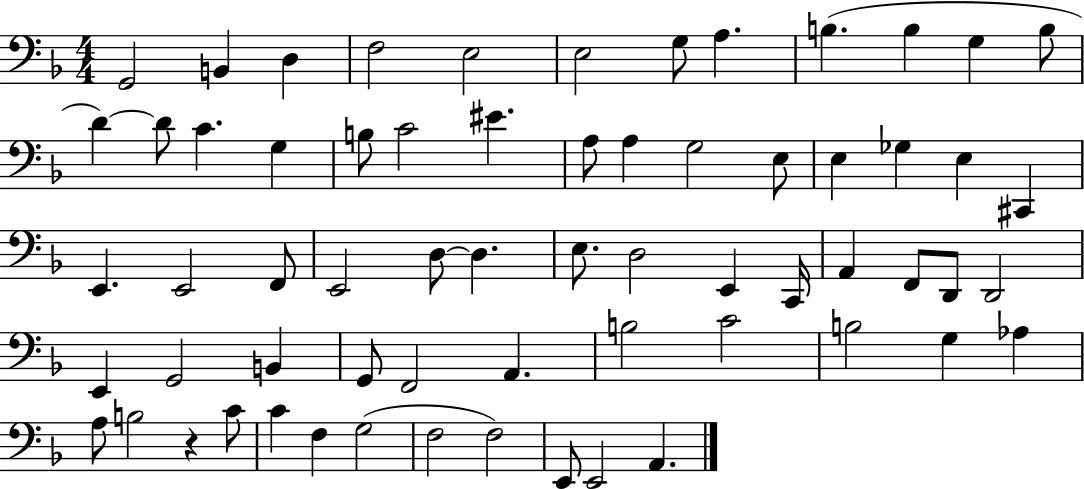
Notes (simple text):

G2/h B2/q D3/q F3/h E3/h E3/h G3/e A3/q. B3/q. B3/q G3/q B3/e D4/q D4/e C4/q. G3/q B3/e C4/h E#4/q. A3/e A3/q G3/h E3/e E3/q Gb3/q E3/q C#2/q E2/q. E2/h F2/e E2/h D3/e D3/q. E3/e. D3/h E2/q C2/s A2/q F2/e D2/e D2/h E2/q G2/h B2/q G2/e F2/h A2/q. B3/h C4/h B3/h G3/q Ab3/q A3/e B3/h R/q C4/e C4/q F3/q G3/h F3/h F3/h E2/e E2/h A2/q.